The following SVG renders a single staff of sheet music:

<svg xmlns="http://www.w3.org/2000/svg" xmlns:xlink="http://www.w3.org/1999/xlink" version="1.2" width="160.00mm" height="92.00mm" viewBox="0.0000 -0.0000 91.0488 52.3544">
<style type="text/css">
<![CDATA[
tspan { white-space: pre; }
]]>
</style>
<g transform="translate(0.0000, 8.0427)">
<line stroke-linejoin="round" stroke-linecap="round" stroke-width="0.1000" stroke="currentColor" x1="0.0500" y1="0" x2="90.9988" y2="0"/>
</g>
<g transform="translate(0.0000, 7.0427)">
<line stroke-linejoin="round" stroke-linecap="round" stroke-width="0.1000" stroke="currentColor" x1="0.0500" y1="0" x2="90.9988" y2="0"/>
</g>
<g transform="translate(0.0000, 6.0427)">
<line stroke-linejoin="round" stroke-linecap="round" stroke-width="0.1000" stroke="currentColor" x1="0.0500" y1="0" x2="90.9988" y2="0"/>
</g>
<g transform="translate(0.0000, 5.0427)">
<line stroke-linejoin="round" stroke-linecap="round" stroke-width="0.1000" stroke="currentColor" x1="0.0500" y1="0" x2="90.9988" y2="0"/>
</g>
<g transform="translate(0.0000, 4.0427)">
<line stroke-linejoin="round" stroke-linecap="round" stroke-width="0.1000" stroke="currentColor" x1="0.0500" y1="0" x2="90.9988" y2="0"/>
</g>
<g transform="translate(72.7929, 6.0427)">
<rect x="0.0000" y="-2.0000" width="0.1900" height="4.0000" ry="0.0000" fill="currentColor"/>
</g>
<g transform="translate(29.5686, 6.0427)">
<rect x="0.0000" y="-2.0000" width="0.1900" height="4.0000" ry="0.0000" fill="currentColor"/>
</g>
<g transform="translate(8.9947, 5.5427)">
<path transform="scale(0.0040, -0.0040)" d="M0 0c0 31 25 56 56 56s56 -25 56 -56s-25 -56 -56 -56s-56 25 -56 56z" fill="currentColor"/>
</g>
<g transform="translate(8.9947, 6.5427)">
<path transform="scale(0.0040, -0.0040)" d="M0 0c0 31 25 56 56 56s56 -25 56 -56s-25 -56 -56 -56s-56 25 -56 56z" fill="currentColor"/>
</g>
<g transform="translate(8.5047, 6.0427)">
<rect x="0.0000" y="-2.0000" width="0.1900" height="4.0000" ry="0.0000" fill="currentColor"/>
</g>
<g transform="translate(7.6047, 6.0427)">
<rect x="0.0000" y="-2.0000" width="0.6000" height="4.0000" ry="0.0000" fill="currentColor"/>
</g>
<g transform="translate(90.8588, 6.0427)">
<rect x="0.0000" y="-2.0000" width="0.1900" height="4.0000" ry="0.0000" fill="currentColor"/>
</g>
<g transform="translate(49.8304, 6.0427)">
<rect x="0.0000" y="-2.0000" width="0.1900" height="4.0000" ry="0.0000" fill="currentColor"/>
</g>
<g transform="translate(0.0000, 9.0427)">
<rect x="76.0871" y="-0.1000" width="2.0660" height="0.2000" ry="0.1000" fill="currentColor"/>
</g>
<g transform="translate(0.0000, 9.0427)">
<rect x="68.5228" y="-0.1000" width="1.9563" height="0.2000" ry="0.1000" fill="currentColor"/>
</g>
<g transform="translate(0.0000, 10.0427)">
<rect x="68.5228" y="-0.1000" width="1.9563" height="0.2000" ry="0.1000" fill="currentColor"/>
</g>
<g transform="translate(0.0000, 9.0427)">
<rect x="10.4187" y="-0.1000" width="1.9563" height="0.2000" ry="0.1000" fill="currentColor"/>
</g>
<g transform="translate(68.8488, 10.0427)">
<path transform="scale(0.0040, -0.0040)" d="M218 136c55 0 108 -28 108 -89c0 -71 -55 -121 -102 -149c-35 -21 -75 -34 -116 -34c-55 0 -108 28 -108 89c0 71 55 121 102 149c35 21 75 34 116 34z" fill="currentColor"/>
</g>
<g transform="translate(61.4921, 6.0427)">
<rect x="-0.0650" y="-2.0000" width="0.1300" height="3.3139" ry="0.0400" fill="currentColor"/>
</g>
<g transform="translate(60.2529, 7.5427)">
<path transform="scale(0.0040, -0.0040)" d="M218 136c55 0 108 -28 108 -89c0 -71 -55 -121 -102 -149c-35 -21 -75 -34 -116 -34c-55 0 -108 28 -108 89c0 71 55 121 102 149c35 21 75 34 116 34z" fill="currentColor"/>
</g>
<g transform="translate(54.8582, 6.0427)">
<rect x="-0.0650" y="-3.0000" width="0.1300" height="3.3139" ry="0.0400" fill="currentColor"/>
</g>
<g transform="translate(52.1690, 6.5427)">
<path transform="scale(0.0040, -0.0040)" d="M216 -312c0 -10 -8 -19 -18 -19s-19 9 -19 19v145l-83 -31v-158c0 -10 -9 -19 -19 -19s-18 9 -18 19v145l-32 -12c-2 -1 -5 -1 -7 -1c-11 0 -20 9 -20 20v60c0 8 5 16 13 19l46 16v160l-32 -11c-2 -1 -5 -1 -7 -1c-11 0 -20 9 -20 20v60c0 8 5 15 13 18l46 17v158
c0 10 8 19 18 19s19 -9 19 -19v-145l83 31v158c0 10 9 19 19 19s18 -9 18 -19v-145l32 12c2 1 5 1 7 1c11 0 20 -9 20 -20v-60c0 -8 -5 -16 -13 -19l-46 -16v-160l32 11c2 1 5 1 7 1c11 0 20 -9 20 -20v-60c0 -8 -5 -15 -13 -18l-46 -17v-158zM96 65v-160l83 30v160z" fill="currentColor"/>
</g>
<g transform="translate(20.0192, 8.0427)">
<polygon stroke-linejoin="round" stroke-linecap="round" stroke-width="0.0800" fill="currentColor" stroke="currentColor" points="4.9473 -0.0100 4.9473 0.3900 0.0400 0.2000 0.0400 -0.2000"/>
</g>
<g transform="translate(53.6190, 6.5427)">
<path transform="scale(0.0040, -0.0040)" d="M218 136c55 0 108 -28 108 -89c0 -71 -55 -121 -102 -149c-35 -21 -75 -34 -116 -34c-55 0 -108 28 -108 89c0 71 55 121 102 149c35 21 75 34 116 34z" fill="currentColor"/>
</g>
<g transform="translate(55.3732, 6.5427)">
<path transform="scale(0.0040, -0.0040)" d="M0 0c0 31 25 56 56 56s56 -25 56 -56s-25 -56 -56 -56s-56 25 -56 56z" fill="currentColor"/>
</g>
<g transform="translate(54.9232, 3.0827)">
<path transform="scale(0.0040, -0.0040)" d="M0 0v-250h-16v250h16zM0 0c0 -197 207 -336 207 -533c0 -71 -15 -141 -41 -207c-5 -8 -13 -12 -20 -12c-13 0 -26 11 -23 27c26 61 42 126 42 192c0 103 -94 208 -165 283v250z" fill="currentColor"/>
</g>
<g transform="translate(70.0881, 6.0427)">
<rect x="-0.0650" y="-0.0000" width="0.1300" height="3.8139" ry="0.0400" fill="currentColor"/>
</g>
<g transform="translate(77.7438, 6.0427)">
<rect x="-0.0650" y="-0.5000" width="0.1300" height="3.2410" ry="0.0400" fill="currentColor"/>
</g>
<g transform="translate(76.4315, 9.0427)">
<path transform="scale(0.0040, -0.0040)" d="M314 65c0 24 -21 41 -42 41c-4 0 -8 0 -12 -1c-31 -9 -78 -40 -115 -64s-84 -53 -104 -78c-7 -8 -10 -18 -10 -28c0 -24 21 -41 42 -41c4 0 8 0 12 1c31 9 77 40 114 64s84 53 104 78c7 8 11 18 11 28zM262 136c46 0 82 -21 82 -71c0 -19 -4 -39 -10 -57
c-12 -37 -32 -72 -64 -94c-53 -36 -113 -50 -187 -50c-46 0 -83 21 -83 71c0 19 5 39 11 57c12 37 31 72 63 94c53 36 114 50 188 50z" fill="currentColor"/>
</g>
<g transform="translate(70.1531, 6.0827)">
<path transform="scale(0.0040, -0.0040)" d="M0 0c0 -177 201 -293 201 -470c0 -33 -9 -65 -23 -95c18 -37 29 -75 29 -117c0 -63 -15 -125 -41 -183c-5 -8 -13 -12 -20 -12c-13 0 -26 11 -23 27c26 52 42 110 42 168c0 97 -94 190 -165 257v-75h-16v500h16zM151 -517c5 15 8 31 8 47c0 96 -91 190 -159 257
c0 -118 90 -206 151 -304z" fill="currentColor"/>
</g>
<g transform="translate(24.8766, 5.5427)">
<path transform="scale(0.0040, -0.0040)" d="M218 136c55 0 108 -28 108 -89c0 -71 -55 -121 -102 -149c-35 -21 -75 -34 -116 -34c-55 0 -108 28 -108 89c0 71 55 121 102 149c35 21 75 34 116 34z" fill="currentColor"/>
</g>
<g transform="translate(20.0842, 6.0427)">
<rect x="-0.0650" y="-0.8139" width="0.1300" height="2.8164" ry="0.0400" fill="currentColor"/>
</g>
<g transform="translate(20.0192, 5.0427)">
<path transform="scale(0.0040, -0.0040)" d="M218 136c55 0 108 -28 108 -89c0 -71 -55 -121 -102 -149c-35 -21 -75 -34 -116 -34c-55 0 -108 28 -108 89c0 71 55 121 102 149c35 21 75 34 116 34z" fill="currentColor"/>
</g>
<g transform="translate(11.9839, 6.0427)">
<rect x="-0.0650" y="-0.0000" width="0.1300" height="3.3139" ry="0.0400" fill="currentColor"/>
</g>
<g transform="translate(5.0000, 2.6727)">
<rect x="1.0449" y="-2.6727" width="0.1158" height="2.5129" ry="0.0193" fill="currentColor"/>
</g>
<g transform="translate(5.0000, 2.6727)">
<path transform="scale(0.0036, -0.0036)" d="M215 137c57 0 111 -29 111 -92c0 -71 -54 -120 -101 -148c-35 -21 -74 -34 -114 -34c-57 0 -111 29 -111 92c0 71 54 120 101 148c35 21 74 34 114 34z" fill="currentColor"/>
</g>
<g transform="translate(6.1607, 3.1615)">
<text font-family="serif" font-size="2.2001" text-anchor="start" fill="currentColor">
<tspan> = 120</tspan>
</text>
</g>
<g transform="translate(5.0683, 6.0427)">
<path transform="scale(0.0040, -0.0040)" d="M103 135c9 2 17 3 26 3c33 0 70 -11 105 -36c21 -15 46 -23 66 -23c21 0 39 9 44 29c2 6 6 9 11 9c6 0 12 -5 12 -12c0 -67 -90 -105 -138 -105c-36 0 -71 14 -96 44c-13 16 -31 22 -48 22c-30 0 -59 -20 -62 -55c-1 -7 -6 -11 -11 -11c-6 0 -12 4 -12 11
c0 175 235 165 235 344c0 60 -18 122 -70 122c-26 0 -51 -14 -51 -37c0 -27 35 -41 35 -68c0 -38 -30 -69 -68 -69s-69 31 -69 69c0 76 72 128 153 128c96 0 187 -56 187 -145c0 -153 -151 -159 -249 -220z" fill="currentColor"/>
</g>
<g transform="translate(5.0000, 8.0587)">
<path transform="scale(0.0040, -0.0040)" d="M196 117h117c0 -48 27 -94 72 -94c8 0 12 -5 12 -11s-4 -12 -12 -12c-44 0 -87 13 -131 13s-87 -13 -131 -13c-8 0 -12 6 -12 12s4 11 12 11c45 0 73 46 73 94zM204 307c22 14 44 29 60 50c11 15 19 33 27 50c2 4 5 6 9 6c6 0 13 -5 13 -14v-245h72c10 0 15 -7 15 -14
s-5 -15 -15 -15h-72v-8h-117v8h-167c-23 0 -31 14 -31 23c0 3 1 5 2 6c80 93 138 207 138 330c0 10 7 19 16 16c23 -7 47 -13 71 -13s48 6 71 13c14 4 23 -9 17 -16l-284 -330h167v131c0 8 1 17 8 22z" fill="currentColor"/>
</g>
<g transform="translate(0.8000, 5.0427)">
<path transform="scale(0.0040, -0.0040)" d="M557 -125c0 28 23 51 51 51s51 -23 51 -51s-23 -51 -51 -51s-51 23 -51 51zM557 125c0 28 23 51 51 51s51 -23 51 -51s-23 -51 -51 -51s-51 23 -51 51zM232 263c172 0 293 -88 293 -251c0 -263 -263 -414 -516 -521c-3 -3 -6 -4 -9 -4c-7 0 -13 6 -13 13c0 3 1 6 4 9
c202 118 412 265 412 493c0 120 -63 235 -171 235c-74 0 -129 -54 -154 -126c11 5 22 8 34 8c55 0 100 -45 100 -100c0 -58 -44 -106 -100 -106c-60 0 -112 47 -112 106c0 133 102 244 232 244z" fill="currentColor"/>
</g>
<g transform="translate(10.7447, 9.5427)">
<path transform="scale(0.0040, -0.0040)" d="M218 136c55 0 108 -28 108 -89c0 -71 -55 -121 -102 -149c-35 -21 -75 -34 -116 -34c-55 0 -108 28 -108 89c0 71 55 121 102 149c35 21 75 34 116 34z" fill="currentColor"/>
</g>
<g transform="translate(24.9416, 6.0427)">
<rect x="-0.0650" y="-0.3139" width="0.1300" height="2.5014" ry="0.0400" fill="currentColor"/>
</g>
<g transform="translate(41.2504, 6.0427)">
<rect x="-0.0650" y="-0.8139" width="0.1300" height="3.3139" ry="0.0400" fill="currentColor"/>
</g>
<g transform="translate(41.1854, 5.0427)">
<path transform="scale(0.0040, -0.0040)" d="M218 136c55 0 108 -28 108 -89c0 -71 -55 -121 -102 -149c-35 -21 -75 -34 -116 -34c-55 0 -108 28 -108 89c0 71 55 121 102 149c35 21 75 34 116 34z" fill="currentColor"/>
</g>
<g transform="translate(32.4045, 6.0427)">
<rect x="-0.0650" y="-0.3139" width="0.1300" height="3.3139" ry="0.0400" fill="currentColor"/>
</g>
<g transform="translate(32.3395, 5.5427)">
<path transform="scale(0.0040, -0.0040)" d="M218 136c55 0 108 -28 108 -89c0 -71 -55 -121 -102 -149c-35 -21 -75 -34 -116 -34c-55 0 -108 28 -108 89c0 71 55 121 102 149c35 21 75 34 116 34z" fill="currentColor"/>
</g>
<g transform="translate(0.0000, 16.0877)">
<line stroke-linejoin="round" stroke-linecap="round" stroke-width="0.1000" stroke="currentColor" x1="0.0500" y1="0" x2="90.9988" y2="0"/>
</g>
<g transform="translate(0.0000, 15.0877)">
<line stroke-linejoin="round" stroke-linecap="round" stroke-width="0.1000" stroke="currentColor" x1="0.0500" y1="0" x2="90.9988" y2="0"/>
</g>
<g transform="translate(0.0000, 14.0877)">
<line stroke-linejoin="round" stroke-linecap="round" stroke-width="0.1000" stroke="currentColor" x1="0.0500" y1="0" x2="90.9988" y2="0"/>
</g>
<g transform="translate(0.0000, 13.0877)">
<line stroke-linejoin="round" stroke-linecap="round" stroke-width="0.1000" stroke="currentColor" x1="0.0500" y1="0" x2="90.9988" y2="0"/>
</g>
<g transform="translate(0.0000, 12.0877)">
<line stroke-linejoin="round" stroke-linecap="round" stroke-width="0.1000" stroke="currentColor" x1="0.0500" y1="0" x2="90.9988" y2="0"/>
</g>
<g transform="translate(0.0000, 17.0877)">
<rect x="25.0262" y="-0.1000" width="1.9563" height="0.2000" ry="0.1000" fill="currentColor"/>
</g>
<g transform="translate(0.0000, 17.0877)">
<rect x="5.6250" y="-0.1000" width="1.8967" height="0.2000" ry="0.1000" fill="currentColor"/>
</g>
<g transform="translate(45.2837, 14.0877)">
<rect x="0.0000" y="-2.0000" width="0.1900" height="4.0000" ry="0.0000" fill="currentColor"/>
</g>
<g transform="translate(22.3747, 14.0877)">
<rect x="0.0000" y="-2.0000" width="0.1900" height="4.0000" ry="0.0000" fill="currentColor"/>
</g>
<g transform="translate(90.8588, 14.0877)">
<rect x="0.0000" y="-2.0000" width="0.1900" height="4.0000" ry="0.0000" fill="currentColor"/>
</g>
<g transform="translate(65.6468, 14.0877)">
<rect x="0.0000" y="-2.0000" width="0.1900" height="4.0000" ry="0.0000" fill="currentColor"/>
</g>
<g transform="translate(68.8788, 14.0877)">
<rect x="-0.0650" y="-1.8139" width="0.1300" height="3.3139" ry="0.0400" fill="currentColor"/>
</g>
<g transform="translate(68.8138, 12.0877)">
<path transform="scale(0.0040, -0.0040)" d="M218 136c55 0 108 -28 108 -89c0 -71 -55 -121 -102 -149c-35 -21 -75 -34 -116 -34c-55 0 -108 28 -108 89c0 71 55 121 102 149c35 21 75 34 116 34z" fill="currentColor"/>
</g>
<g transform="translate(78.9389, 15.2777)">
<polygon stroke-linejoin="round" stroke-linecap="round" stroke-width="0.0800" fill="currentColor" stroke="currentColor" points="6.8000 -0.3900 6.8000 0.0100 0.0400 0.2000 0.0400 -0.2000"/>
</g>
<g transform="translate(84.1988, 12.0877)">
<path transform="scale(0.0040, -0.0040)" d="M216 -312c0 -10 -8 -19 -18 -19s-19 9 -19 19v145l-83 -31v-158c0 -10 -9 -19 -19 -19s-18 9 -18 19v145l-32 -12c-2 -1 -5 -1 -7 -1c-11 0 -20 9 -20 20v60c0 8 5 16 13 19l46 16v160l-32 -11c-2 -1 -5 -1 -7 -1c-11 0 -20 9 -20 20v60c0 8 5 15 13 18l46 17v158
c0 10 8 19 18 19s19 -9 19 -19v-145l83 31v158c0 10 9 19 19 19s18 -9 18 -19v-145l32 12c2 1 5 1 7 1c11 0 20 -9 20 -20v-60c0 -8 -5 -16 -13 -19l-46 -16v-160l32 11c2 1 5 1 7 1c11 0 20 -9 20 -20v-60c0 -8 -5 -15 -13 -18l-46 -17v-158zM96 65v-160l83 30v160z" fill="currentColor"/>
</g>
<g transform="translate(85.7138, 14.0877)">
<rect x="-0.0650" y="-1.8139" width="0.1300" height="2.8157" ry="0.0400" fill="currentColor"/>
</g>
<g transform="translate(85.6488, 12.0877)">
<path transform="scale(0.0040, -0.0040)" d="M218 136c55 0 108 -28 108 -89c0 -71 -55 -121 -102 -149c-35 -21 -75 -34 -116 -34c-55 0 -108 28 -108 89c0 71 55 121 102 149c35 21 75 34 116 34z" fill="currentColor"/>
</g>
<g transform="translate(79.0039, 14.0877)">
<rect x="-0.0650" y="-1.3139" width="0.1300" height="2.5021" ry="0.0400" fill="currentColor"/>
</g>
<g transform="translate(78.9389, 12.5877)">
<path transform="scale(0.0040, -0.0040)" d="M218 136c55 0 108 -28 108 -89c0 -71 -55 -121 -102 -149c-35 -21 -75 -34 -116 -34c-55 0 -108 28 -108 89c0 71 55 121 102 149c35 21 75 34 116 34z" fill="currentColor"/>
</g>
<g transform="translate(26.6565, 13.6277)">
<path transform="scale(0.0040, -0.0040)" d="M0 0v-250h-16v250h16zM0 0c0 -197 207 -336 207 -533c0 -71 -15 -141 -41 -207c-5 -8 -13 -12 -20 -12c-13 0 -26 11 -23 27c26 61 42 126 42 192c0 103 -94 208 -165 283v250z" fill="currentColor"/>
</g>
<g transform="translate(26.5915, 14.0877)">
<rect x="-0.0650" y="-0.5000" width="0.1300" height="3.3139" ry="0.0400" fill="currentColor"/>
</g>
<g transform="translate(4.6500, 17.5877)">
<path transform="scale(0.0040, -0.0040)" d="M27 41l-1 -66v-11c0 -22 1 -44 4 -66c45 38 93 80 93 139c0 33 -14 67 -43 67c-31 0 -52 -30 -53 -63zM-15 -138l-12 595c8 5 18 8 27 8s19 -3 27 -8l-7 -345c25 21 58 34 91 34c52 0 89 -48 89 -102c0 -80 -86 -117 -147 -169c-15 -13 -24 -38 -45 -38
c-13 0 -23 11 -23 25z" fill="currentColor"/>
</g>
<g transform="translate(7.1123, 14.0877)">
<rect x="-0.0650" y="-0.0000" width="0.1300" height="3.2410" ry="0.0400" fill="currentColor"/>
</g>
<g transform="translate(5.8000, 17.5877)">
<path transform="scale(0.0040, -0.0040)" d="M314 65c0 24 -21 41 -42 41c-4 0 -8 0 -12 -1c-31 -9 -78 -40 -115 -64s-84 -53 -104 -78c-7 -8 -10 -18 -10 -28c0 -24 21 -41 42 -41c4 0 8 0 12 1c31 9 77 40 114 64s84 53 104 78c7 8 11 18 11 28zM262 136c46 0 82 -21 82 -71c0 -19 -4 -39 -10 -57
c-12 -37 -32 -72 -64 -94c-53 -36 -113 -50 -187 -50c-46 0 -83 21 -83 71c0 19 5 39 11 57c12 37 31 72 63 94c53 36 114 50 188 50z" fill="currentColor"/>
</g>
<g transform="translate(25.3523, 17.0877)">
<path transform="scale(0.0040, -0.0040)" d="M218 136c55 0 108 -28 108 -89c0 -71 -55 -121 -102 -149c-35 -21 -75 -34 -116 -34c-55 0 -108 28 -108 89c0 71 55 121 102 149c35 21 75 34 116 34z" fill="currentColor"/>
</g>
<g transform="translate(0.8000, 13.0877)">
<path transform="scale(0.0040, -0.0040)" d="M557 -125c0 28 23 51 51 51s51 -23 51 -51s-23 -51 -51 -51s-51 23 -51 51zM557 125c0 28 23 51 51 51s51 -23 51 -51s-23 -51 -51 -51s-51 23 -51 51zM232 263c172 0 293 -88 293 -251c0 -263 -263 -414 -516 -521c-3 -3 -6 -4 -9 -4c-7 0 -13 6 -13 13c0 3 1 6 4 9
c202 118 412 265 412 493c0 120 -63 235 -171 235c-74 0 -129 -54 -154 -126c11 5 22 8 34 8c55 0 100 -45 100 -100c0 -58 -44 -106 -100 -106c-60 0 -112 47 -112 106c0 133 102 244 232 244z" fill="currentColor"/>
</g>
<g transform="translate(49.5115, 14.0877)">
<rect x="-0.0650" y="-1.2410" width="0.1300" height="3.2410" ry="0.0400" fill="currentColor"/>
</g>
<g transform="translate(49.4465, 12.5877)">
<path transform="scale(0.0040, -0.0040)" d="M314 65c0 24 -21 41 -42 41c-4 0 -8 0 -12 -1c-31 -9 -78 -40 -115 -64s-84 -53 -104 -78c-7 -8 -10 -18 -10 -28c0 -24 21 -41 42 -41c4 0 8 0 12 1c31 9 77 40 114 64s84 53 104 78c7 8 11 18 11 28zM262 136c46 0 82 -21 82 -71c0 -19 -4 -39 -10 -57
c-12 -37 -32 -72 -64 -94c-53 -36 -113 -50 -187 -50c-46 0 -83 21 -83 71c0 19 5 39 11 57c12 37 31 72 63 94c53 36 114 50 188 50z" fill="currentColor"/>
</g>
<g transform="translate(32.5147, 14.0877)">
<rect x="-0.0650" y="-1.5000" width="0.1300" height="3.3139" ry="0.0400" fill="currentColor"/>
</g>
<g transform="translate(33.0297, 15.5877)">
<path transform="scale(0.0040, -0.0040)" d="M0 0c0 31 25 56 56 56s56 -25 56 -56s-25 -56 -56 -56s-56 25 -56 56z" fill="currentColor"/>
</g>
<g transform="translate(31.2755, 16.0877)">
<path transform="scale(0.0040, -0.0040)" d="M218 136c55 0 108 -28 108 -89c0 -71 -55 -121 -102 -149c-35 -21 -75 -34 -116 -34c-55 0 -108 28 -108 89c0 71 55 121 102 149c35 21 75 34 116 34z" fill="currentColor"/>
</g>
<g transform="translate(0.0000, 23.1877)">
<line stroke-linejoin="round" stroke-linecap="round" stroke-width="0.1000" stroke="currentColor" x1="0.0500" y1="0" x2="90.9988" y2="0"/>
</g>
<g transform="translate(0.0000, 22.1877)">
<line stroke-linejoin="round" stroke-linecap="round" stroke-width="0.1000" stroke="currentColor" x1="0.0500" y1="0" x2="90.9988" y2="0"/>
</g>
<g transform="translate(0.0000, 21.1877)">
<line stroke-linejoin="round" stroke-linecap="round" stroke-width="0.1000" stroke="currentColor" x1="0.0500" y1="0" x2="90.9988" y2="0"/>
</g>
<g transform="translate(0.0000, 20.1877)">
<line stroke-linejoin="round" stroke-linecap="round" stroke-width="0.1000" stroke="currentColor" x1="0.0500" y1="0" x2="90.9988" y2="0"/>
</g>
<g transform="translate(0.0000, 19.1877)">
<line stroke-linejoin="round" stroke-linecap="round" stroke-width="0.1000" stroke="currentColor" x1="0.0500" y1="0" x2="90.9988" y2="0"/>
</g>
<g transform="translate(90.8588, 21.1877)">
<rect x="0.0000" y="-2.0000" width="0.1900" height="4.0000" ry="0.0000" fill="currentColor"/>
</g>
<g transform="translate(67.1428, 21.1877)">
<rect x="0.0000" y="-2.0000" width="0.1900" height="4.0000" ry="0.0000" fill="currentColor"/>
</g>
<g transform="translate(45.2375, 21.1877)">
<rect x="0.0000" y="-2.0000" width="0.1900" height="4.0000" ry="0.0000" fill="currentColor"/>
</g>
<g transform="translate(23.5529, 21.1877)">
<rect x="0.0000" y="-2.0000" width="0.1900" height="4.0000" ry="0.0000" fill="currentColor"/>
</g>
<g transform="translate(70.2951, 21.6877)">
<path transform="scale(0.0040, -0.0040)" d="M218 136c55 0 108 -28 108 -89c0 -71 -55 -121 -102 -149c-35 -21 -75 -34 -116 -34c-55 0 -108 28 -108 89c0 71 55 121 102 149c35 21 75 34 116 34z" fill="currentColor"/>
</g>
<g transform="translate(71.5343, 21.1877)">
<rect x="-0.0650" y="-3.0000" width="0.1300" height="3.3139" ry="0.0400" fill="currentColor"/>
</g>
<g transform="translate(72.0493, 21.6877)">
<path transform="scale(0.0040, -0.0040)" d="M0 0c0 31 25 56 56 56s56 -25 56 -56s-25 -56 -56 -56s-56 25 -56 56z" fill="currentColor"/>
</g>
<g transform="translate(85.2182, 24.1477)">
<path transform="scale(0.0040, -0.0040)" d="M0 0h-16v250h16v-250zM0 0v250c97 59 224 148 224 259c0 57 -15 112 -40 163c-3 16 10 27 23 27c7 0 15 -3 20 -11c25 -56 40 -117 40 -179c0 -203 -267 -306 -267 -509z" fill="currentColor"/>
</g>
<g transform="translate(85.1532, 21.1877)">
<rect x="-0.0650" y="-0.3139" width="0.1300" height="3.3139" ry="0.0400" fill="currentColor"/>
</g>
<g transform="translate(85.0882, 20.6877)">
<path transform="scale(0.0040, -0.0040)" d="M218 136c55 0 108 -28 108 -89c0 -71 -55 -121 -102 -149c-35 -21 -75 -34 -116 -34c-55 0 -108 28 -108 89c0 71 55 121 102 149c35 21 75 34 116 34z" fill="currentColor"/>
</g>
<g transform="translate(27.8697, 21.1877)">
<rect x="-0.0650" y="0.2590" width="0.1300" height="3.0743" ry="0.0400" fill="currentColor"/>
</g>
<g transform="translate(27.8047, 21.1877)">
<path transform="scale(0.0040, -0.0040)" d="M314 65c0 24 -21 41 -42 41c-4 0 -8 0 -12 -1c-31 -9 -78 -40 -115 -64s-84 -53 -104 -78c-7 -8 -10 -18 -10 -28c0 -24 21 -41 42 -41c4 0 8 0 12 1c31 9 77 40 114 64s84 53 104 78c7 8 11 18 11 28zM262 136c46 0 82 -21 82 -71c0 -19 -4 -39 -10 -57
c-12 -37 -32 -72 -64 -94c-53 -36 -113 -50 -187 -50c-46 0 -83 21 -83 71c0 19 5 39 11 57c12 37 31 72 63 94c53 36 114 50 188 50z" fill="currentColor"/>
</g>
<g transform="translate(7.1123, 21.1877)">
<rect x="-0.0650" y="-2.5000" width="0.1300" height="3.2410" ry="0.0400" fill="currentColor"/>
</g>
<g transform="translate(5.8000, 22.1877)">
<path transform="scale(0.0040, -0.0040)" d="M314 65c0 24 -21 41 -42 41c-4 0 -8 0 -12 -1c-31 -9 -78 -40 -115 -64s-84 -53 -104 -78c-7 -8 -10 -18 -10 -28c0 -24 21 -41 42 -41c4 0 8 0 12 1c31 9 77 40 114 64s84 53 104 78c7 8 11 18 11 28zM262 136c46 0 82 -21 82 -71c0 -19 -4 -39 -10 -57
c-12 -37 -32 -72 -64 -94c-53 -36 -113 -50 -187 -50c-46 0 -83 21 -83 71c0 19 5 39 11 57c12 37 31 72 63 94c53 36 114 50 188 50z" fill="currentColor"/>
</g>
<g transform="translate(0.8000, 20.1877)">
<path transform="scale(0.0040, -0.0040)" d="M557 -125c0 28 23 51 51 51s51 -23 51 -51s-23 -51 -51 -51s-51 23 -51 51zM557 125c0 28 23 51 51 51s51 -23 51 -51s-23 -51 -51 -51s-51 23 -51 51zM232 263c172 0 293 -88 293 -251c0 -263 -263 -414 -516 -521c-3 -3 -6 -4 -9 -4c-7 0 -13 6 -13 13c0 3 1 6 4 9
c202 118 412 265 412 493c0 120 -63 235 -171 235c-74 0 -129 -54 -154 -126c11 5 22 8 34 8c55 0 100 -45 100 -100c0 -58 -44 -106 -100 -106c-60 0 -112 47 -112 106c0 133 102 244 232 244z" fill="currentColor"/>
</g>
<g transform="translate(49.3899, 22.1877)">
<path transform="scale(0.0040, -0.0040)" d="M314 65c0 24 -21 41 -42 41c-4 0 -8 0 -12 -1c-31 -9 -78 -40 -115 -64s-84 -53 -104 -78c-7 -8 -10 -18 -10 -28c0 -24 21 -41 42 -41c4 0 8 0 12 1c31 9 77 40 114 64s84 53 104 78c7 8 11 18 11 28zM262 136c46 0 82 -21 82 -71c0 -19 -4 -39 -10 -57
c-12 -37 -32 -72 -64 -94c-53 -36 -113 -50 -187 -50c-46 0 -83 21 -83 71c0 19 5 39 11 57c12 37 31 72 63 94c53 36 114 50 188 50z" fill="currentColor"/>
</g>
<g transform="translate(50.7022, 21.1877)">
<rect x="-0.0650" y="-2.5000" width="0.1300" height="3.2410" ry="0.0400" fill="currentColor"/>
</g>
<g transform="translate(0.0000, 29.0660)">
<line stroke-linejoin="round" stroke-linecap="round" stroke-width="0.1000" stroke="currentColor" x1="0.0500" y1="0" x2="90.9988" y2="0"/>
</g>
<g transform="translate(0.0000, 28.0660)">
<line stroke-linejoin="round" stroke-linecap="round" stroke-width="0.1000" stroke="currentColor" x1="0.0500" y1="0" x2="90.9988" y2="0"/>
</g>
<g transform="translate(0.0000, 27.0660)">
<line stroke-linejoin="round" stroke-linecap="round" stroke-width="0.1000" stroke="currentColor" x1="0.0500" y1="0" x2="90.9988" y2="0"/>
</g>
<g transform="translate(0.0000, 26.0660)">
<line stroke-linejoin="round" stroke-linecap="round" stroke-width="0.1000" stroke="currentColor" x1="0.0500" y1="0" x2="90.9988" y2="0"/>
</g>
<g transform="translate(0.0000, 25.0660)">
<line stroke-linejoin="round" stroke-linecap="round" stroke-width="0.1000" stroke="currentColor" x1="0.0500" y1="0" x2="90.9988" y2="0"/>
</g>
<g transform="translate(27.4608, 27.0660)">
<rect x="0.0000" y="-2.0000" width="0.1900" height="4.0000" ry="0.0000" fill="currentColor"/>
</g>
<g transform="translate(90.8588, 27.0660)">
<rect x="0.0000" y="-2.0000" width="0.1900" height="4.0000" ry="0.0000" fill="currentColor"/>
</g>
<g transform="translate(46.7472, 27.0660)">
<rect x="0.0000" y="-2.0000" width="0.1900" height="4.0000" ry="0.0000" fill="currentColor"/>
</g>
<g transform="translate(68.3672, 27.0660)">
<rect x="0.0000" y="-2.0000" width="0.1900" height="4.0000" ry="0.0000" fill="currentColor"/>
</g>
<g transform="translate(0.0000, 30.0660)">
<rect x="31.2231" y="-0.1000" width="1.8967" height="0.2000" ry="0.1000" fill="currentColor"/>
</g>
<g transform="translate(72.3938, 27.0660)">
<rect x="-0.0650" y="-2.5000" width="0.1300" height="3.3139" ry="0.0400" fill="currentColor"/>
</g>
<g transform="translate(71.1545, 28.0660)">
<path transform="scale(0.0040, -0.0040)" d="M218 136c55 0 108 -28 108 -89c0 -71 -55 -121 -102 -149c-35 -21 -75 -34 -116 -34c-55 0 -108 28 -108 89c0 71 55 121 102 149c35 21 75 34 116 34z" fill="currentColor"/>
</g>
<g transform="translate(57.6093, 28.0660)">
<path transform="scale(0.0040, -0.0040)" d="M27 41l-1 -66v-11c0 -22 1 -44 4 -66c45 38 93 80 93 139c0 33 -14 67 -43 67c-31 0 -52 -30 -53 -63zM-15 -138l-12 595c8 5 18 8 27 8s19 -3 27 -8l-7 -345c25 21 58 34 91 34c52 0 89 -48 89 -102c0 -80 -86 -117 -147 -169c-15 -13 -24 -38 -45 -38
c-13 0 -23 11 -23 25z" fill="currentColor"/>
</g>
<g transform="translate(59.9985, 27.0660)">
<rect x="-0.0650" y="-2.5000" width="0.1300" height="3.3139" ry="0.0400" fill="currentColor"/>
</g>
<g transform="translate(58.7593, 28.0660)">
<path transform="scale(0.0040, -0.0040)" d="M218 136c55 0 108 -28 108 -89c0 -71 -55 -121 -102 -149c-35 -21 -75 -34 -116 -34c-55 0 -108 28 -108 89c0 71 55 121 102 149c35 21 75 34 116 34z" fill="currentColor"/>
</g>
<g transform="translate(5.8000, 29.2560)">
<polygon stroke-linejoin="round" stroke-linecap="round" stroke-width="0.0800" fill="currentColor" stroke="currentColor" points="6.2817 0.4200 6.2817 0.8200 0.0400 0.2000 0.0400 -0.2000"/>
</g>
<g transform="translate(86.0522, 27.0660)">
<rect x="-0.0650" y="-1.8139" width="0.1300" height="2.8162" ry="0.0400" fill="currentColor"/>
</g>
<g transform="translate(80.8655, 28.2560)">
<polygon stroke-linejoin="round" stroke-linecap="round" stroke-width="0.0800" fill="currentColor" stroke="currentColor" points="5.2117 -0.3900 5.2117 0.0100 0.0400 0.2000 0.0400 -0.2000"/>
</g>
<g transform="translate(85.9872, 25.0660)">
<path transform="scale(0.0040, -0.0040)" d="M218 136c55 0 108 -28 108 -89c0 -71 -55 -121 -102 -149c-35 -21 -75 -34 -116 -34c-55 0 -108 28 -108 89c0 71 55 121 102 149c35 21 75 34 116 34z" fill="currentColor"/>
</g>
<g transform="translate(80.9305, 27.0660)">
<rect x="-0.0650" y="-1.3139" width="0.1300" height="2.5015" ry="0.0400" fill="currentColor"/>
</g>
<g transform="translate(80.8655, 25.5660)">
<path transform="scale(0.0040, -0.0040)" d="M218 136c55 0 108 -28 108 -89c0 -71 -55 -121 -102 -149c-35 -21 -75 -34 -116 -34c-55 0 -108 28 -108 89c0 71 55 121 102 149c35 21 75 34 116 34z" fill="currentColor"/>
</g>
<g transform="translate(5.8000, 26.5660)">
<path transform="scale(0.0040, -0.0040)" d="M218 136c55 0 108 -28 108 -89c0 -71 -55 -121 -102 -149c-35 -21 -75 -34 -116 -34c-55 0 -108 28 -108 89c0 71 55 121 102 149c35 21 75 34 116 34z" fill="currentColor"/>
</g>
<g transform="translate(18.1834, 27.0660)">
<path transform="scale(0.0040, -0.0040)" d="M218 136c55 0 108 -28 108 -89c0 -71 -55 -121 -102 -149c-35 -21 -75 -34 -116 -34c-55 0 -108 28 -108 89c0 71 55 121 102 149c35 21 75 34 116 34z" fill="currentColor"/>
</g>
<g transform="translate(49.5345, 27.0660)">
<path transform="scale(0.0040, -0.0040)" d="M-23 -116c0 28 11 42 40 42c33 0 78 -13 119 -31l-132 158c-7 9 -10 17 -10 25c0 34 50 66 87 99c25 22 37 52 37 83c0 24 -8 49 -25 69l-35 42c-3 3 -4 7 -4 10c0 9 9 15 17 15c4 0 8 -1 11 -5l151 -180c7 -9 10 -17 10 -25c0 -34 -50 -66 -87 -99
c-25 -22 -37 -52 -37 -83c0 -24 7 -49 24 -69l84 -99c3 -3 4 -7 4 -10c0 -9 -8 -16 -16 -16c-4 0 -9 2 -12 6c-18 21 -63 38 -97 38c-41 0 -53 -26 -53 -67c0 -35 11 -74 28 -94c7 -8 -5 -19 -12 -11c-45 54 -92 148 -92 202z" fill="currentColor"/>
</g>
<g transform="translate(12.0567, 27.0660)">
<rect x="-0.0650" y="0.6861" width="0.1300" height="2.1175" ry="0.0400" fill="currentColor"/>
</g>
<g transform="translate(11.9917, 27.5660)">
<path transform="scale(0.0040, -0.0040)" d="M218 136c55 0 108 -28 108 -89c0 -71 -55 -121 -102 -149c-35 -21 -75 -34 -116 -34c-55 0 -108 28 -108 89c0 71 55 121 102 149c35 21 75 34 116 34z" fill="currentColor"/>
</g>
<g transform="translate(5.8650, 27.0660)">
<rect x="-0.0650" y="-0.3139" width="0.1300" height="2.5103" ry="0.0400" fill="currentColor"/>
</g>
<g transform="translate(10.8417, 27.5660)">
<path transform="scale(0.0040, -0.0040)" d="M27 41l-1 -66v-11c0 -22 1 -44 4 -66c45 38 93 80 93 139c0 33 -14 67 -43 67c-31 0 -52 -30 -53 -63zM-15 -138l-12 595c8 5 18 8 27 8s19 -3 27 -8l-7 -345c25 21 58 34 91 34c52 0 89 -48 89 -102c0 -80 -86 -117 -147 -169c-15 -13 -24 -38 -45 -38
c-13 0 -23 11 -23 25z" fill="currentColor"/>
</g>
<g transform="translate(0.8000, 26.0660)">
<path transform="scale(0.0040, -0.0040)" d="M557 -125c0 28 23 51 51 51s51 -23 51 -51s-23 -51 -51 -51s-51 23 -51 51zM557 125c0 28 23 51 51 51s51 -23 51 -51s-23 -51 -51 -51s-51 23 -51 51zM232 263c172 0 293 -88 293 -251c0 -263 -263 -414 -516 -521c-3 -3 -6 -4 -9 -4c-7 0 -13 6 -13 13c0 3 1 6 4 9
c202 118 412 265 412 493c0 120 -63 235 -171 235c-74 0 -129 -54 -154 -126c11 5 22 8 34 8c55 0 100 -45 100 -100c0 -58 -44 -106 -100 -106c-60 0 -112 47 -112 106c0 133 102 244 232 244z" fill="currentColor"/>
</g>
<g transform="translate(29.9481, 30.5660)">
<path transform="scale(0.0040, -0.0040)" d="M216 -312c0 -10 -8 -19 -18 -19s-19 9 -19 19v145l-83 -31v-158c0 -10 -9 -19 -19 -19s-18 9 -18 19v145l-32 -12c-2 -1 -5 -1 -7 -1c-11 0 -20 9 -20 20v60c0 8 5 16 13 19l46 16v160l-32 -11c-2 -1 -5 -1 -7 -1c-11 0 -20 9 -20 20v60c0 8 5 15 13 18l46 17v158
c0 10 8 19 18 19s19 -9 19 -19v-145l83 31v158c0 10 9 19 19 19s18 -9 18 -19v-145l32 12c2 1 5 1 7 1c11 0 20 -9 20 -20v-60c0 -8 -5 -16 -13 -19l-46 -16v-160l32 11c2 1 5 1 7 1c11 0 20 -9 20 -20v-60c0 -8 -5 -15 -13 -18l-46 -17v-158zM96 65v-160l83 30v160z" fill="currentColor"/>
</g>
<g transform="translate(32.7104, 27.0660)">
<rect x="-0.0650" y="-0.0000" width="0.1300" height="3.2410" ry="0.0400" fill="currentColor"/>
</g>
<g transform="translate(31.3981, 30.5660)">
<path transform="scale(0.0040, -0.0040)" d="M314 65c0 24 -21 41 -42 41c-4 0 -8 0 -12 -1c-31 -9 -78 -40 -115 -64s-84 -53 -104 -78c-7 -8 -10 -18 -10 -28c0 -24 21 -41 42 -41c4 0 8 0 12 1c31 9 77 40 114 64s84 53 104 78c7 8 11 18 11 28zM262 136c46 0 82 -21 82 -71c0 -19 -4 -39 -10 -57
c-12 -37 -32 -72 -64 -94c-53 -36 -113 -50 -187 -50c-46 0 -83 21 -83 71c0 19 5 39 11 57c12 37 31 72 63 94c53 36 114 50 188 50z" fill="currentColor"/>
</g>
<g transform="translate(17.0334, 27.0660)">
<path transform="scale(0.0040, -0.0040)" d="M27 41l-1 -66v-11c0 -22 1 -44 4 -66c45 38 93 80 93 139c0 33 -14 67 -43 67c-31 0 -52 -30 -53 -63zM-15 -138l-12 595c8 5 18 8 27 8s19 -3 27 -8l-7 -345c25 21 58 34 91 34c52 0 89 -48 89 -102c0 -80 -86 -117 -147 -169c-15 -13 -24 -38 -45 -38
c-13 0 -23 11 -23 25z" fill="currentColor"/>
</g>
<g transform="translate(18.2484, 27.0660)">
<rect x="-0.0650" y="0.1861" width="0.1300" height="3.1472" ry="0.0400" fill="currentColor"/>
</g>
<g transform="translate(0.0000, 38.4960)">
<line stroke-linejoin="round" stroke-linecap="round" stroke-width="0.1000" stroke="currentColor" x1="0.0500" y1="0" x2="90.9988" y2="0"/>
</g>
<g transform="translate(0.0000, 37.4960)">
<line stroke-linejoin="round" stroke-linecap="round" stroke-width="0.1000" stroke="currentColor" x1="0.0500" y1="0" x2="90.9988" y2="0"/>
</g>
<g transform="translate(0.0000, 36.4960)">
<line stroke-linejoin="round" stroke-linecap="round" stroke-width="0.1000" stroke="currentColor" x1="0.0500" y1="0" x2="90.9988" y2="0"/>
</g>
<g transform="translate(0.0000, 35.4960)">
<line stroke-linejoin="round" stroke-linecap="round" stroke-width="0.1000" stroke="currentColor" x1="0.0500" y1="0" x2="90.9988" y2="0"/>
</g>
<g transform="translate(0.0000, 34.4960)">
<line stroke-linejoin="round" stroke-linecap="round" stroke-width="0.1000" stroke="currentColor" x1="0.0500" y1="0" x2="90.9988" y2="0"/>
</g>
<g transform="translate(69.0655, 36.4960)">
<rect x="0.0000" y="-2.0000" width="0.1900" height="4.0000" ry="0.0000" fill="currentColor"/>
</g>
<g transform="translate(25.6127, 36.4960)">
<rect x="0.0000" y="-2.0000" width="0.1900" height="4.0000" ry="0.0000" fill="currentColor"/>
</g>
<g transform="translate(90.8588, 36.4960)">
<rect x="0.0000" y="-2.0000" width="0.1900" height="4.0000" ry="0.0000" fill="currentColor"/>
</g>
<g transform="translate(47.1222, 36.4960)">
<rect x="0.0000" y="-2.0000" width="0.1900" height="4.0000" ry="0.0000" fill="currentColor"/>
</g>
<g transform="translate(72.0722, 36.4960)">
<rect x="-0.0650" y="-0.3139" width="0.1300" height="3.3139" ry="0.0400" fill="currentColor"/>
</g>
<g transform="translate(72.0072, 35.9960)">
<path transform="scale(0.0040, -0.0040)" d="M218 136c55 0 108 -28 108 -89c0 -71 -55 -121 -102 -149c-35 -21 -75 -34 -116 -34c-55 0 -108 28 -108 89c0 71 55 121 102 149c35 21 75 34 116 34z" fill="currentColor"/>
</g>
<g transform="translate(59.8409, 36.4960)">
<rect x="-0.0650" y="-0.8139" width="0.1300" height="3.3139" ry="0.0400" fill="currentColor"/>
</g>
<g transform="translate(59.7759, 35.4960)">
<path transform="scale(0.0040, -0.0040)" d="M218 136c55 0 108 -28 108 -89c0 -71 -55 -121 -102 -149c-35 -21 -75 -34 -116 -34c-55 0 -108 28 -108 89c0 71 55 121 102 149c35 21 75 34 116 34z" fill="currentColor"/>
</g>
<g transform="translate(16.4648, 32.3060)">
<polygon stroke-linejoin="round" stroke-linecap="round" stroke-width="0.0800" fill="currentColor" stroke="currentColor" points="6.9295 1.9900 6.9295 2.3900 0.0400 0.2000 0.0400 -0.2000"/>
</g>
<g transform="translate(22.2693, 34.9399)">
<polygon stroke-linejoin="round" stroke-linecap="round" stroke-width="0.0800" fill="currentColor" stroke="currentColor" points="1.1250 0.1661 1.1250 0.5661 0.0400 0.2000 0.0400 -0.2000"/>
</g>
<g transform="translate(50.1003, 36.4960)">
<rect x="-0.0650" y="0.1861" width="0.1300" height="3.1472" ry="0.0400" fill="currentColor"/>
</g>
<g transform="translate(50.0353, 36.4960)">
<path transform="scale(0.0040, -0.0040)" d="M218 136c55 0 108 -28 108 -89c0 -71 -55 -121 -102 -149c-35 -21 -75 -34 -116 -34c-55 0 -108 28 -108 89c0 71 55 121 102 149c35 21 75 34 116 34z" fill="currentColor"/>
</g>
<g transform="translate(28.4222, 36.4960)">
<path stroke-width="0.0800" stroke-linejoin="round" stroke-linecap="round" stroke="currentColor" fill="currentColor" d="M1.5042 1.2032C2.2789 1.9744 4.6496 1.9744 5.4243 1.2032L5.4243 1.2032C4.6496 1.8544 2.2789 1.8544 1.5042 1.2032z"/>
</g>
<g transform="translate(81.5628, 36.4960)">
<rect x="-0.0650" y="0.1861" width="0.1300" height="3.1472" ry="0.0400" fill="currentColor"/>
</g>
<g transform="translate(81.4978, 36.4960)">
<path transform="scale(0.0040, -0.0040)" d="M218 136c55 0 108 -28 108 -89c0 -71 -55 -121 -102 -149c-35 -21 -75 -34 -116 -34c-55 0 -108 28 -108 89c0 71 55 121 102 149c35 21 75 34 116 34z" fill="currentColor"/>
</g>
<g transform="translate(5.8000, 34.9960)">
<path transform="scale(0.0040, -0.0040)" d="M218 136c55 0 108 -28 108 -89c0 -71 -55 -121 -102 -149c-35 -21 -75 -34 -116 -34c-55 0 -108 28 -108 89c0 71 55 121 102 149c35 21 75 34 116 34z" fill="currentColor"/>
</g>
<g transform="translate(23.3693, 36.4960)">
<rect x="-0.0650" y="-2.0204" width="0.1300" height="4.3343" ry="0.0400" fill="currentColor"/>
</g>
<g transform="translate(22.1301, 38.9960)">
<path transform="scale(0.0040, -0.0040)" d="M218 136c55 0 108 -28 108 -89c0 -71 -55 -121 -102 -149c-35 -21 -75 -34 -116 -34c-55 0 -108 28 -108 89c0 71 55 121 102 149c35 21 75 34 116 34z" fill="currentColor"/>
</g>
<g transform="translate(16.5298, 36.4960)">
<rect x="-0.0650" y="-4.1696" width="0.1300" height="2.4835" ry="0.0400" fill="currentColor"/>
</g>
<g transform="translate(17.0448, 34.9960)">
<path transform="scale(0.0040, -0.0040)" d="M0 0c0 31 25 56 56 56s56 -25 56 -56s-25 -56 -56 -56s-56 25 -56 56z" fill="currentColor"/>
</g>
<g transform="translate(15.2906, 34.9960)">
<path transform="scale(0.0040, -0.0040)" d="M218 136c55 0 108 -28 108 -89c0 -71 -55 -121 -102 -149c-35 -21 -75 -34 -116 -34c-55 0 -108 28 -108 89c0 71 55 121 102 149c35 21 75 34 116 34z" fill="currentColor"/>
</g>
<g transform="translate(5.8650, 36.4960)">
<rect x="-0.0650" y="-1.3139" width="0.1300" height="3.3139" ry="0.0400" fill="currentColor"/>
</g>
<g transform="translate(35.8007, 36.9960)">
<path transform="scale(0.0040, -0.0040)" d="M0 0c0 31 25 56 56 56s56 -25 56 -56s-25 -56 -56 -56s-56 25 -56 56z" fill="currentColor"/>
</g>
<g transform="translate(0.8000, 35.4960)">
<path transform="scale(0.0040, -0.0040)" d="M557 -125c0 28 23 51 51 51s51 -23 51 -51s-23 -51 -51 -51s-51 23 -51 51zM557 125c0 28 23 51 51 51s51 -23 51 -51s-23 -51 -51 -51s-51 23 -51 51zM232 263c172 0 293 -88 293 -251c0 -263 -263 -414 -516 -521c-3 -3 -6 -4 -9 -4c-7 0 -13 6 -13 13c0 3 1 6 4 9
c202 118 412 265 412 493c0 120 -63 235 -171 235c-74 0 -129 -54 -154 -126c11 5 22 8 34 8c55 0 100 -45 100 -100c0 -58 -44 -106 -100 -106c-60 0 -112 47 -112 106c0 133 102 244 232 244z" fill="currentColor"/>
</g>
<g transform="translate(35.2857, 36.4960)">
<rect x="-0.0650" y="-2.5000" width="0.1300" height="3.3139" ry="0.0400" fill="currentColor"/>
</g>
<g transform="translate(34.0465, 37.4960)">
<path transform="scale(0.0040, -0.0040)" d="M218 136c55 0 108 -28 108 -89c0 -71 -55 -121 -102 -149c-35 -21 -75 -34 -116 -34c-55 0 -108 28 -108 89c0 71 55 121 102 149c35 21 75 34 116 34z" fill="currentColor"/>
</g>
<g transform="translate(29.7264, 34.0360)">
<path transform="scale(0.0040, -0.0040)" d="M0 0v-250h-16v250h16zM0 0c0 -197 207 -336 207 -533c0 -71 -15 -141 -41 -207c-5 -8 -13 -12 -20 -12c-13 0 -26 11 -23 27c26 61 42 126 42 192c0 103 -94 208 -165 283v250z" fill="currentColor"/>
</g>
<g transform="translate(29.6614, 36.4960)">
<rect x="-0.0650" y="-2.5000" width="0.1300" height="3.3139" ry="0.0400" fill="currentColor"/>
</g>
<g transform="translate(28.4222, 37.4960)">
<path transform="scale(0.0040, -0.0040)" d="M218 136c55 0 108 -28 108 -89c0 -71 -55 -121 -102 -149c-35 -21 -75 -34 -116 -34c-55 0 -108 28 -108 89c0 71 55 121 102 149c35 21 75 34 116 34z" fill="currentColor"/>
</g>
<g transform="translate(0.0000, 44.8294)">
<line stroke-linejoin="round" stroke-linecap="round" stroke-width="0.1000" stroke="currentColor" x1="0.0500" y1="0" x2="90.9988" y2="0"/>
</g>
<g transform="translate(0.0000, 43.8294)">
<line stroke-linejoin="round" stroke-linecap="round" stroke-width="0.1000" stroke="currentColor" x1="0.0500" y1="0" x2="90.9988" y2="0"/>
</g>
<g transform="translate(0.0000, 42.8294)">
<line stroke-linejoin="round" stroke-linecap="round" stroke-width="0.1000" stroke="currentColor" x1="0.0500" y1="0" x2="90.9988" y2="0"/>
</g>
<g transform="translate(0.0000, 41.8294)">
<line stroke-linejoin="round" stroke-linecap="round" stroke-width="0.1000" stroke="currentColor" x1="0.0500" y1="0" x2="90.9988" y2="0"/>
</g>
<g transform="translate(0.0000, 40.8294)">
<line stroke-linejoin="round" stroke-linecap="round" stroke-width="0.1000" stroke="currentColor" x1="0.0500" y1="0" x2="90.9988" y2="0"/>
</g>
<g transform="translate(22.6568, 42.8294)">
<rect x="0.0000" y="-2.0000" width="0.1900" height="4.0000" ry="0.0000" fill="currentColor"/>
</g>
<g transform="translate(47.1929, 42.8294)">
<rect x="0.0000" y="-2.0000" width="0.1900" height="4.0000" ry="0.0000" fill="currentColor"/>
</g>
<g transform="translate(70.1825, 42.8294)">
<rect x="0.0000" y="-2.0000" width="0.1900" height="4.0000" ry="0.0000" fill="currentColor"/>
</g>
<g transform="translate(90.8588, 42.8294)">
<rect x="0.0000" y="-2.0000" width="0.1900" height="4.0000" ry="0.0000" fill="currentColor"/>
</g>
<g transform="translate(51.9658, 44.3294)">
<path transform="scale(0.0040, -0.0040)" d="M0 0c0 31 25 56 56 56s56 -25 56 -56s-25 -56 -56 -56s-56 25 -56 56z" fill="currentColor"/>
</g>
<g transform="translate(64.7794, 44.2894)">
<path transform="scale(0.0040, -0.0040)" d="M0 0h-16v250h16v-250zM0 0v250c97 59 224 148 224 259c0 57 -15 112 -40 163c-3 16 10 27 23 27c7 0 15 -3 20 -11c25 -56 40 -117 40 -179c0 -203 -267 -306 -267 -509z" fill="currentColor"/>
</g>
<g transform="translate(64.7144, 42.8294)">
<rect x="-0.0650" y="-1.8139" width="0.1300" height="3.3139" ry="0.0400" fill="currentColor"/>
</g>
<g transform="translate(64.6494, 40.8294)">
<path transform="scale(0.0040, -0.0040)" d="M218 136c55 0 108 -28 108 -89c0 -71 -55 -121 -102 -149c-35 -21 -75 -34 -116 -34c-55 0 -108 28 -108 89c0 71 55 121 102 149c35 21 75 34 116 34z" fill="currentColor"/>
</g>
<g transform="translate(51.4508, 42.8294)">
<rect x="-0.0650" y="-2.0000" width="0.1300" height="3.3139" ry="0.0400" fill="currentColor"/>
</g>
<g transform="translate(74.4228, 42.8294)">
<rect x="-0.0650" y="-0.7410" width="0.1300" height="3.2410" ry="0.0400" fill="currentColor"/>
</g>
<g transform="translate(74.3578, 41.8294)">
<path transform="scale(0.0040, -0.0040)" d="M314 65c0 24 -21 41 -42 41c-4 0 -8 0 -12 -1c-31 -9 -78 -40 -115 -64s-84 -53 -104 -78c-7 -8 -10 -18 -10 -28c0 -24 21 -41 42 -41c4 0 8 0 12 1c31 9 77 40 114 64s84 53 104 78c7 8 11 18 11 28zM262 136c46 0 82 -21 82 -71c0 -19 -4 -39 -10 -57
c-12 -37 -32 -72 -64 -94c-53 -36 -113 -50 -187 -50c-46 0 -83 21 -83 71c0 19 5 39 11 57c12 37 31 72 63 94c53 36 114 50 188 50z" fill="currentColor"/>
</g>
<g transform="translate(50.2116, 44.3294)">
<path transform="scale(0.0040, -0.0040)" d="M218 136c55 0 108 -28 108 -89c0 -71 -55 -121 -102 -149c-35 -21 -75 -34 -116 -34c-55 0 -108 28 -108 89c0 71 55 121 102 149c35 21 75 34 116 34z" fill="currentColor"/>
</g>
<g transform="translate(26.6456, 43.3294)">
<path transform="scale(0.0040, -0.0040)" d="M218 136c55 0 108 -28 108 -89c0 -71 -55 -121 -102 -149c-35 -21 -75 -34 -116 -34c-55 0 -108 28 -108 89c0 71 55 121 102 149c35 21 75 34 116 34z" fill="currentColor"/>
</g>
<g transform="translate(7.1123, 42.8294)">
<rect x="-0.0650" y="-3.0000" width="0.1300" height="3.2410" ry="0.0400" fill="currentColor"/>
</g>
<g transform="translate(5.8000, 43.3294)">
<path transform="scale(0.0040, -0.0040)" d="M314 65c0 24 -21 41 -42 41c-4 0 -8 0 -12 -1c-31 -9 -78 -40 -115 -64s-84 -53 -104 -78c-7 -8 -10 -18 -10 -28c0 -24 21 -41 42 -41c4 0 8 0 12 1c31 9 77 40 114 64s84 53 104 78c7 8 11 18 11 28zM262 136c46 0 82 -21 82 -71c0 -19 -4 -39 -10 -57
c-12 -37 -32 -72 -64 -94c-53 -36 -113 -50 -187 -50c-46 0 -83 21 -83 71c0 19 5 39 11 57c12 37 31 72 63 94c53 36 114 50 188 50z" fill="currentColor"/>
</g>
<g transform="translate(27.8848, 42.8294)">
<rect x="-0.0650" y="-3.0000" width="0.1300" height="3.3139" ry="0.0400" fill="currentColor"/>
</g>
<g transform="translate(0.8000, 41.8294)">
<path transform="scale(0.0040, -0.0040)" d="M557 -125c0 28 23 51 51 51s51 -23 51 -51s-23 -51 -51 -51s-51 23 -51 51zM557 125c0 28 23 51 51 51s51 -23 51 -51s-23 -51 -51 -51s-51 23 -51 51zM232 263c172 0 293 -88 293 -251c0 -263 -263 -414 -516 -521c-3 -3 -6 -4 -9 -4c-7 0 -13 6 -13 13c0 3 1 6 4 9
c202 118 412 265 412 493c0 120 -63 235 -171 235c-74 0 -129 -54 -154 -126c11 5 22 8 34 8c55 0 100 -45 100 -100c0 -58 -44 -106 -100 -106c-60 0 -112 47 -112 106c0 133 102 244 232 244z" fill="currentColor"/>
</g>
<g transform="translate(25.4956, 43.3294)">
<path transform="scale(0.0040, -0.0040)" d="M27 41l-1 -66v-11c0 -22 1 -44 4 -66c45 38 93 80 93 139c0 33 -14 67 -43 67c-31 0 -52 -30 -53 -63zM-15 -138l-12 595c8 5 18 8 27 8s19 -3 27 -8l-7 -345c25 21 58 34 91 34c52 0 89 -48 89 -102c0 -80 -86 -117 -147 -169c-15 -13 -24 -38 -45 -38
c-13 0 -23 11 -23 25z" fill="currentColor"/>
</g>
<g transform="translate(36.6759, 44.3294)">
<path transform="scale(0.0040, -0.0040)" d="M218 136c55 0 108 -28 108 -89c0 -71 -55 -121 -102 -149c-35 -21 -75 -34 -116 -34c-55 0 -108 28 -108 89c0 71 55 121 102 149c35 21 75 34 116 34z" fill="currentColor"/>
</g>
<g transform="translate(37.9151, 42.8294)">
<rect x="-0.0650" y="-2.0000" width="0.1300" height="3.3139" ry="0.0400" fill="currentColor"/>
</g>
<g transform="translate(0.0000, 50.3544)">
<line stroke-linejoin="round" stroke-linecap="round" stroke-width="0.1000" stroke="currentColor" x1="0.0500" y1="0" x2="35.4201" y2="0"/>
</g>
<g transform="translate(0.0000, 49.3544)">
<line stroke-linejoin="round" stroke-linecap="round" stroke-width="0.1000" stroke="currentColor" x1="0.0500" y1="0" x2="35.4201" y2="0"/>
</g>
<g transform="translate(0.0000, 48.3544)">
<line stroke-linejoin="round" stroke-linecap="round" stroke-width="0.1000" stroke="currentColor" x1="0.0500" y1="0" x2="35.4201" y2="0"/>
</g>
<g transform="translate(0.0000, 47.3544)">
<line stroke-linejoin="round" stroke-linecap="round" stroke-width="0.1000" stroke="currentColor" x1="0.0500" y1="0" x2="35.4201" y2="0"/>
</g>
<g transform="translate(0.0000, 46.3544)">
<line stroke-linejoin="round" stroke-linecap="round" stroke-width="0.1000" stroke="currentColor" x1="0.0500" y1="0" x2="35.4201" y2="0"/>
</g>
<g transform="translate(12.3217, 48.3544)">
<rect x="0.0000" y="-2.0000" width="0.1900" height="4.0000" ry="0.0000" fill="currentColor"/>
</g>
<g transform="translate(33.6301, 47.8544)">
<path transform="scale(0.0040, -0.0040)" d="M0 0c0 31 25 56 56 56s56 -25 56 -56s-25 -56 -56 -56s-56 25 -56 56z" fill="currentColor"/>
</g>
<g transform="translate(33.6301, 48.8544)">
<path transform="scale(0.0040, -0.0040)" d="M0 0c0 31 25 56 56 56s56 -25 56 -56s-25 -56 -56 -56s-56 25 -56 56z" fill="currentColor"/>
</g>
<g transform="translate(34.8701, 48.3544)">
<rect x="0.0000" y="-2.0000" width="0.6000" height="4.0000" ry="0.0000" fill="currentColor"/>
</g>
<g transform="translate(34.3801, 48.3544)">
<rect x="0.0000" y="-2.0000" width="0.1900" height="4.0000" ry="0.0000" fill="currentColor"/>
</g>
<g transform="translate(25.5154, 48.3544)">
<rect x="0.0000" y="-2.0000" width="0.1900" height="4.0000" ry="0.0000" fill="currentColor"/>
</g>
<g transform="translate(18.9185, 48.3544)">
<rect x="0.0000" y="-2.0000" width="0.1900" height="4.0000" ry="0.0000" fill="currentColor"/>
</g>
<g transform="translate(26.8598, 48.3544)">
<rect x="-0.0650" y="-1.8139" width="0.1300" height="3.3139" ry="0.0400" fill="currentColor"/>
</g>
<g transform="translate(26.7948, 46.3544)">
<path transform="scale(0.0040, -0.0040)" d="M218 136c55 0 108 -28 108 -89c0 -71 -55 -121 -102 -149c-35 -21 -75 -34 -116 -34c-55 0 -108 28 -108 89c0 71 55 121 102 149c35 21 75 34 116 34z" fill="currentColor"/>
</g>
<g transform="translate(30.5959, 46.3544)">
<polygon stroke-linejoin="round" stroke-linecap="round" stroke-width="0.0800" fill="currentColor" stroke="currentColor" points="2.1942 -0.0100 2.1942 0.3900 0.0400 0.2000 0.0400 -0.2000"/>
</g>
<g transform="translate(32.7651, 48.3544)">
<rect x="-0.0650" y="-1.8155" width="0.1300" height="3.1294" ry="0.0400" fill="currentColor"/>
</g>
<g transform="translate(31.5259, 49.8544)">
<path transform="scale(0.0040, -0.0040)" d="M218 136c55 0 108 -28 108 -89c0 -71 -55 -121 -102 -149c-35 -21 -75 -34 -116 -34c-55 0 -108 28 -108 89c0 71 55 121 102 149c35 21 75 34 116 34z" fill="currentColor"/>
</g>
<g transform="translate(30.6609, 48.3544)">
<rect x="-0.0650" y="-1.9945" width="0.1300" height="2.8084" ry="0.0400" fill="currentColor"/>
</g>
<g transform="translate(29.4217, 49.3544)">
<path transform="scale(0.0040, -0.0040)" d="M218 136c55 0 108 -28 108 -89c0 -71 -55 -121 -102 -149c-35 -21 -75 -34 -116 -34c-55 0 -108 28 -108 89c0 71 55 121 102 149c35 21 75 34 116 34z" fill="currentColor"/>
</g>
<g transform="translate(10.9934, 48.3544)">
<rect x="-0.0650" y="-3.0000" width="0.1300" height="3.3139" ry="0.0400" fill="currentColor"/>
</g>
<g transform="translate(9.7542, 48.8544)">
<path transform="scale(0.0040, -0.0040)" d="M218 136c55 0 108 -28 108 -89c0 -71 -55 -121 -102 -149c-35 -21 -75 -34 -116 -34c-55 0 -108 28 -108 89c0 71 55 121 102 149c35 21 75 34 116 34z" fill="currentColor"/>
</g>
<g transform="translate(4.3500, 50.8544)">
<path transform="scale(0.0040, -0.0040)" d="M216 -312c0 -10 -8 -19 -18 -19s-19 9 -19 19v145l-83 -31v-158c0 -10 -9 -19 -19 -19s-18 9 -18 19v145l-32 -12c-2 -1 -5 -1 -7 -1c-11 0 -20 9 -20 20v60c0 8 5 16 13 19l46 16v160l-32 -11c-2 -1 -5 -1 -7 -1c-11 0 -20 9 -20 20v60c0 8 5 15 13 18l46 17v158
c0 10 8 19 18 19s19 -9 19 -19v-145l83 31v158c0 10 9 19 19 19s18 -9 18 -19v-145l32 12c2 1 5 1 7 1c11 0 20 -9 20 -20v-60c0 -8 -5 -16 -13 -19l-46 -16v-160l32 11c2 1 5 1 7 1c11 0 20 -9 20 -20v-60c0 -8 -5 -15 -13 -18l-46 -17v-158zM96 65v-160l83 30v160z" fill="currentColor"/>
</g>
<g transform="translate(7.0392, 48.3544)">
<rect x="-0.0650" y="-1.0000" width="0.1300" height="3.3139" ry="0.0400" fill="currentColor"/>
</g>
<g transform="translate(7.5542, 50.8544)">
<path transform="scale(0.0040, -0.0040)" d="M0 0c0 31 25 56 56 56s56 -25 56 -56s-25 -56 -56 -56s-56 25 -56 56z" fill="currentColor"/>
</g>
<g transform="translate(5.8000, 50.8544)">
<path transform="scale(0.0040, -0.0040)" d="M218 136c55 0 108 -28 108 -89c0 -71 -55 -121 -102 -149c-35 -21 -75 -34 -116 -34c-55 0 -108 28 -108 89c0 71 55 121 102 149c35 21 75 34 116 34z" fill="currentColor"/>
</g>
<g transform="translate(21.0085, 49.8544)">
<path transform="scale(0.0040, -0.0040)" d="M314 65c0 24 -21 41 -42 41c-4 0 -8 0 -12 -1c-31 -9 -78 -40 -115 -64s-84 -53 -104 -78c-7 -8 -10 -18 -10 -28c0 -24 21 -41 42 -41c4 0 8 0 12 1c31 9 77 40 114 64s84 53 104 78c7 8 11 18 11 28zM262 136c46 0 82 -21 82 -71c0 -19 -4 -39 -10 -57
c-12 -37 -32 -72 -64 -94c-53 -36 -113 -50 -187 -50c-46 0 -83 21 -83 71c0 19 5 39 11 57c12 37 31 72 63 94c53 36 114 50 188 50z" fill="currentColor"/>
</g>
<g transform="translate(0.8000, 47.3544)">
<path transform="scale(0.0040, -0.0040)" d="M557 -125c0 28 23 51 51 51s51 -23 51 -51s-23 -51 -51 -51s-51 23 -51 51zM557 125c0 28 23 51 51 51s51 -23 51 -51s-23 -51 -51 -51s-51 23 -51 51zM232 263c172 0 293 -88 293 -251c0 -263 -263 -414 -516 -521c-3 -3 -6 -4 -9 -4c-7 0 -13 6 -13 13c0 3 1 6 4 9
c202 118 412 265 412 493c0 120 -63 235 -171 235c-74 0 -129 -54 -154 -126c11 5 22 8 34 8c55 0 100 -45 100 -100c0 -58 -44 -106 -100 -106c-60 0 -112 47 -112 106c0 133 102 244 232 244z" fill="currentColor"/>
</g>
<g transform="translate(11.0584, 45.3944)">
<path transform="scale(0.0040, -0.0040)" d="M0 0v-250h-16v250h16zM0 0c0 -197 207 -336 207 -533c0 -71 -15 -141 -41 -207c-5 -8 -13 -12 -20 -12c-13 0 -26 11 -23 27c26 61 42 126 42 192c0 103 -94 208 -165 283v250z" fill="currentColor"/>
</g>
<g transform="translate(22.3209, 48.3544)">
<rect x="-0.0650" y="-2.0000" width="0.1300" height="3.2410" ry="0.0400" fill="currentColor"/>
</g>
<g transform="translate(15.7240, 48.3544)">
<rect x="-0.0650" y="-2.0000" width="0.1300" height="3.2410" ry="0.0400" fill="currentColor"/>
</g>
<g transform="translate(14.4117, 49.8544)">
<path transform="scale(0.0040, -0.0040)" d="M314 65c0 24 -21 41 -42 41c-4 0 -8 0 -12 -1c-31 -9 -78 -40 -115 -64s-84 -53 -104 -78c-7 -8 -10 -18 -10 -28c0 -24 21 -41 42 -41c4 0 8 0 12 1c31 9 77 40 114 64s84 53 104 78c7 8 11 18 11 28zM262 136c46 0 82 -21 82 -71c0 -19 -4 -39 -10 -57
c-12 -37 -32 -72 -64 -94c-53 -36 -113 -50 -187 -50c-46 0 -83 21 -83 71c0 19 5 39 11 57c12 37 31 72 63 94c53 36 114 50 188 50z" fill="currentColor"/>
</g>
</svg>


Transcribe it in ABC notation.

X:1
T:
M:2/4
L:1/8
Q:1/4=120
K:C clef=bass
|: D,,2 F, E, | E,2 F,2 | ^C,3/2 A,,2 =C,,/2 | E,,4 |
_D,,4 | E,, G,,3 | G,4 | A,2 G, ^A, |
B,,4 | D,4 | B,,4 | C,3 E, |
E, _C, _D,2 | ^D,,4 | z2 _B,,2 | B,,2 G, A, |
G,2 G,3/2 F,,/2 | B,,- B,,3 | D,2 F,2 | E,2 D,2 |
C,4 | _C,2 A,,2 | A,,3 A, | F,4 |
^F,,3 C, | A,,4 | A,,4 | A,2 B,, A,, :|